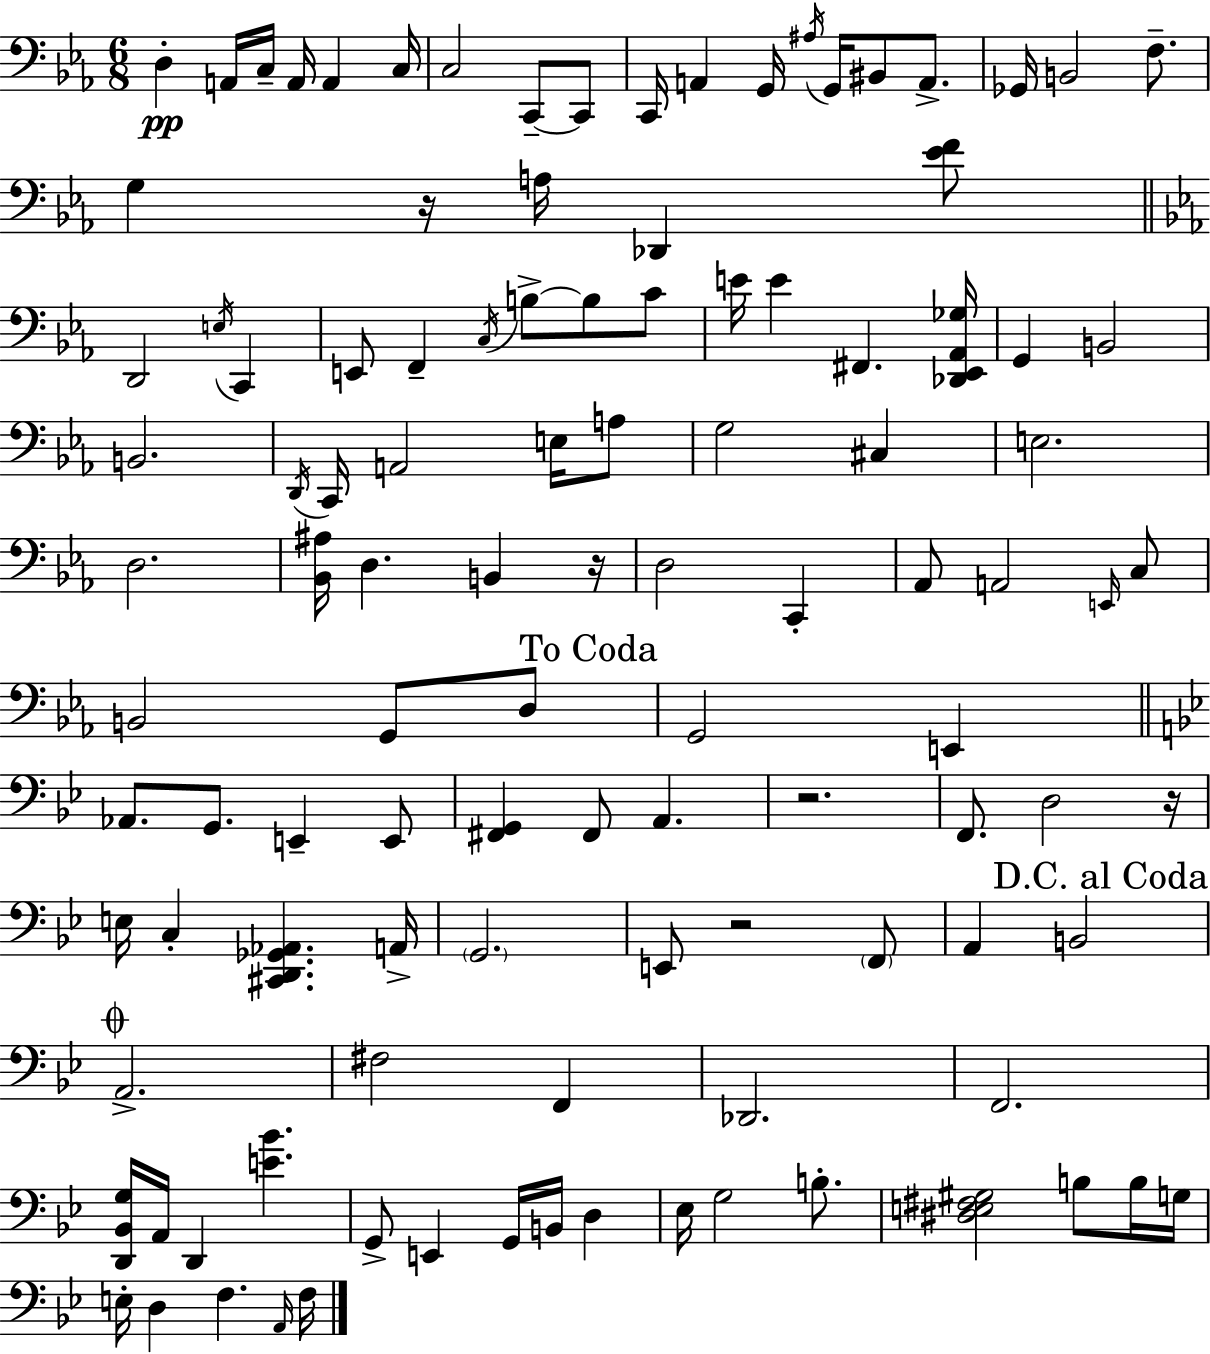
{
  \clef bass
  \numericTimeSignature
  \time 6/8
  \key ees \major
  d4-.\pp a,16 c16-- a,16 a,4 c16 | c2 c,8--~ c,8 | c,16 a,4 g,16 \acciaccatura { ais16 } g,16 bis,8 a,8.-> | ges,16 b,2 f8.-- | \break g4 r16 a16 des,4 <ees' f'>8 | \bar "||" \break \key c \minor d,2 \acciaccatura { e16 } c,4 | e,8 f,4-- \acciaccatura { c16 } b8->~ b8 c'8 | e'16 e'4 fis,4. <des, ees, aes, ges>16 | g,4 b,2 | \break b,2. | \acciaccatura { d,16 } c,16 a,2 e16 a8 | g2 cis4 | e2. | \break d2. | <bes, ais>16 d4. b,4 r16 | d2 c,4-. | aes,8 a,2 \grace { e,16 } c8 | \break b,2 g,8 d8 | \once \override Score.RehearsalMark.break-visibility = #begin-of-line-invisible \once \override Score.RehearsalMark.self-alignment-X = #RIGHT \mark "To Coda" g,2 e,4 | \bar "||" \break \key g \minor aes,8. g,8. e,4-- e,8 | <fis, g,>4 fis,8 a,4. | r2. | f,8. d2 r16 | \break e16 c4-. <cis, d, ges, aes,>4. a,16-> | \parenthesize g,2. | e,8 r2 \parenthesize f,8 | a,4 b,2 | \break \once \override Score.RehearsalMark.break-visibility = #begin-of-line-invisible \once \override Score.RehearsalMark.self-alignment-X = #RIGHT \mark "D.C. al Coda" <>^\markup { \musicglyph "scripts.coda" } a,2.-> | fis2 f,4 | des,2. | f,2. | \break <d, bes, g>16 a,16 d,4 <e' bes'>4. | g,8-> e,4 g,16 b,16 d4 | ees16 g2 b8.-. | <dis e fis gis>2 b8 b16 g16 | \break e16-. d4 f4. \grace { a,16 } f16 | \bar "|."
}